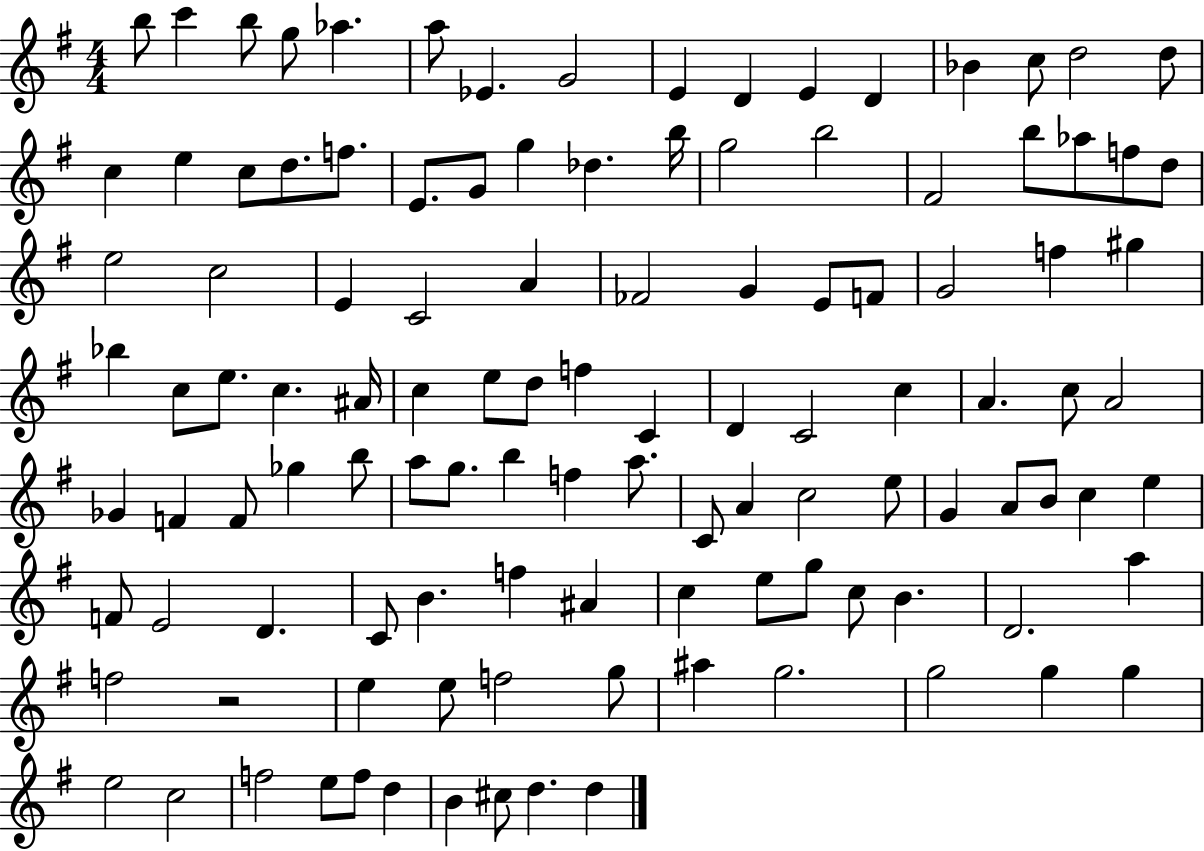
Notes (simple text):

B5/e C6/q B5/e G5/e Ab5/q. A5/e Eb4/q. G4/h E4/q D4/q E4/q D4/q Bb4/q C5/e D5/h D5/e C5/q E5/q C5/e D5/e. F5/e. E4/e. G4/e G5/q Db5/q. B5/s G5/h B5/h F#4/h B5/e Ab5/e F5/e D5/e E5/h C5/h E4/q C4/h A4/q Fb4/h G4/q E4/e F4/e G4/h F5/q G#5/q Bb5/q C5/e E5/e. C5/q. A#4/s C5/q E5/e D5/e F5/q C4/q D4/q C4/h C5/q A4/q. C5/e A4/h Gb4/q F4/q F4/e Gb5/q B5/e A5/e G5/e. B5/q F5/q A5/e. C4/e A4/q C5/h E5/e G4/q A4/e B4/e C5/q E5/q F4/e E4/h D4/q. C4/e B4/q. F5/q A#4/q C5/q E5/e G5/e C5/e B4/q. D4/h. A5/q F5/h R/h E5/q E5/e F5/h G5/e A#5/q G5/h. G5/h G5/q G5/q E5/h C5/h F5/h E5/e F5/e D5/q B4/q C#5/e D5/q. D5/q